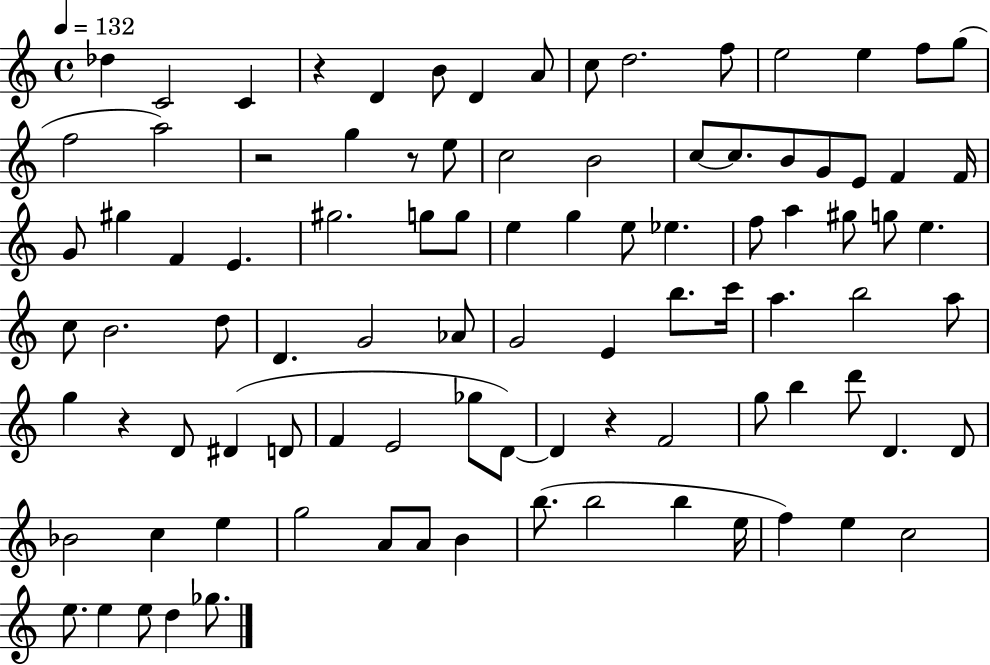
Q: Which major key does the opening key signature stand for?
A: C major